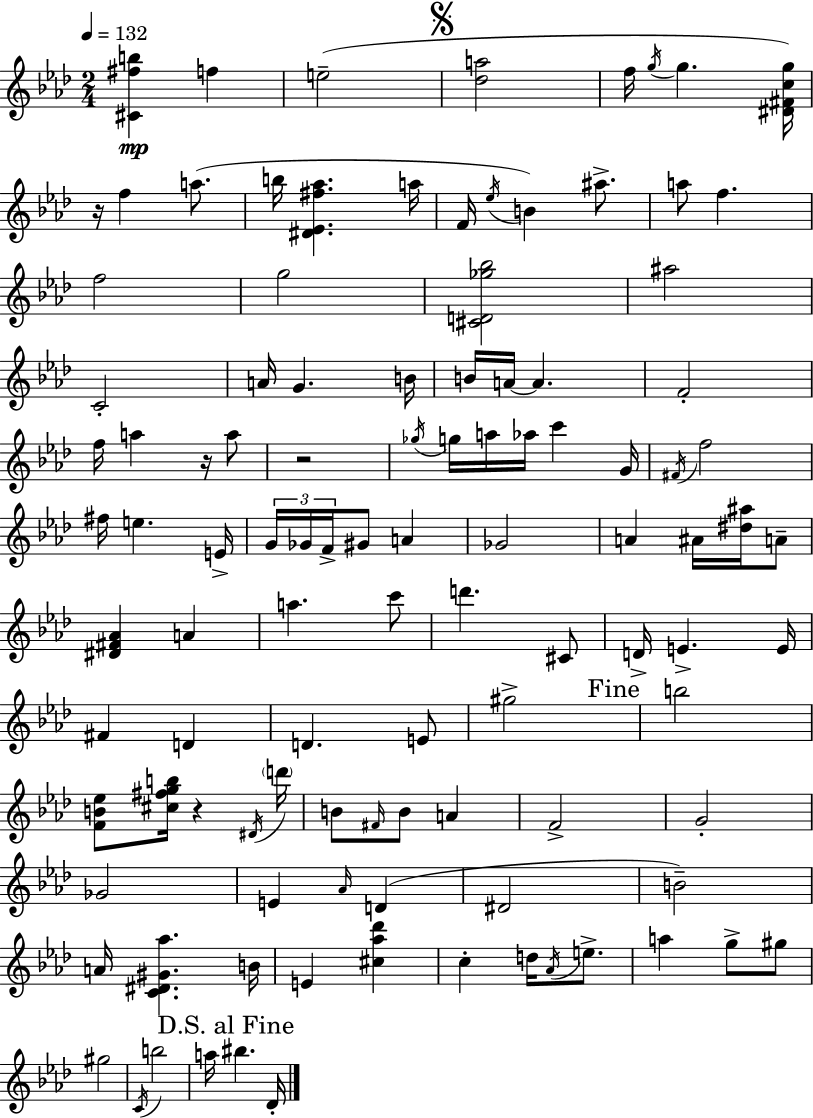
{
  \clef treble
  \numericTimeSignature
  \time 2/4
  \key aes \major
  \tempo 4 = 132
  <cis' fis'' b''>4\mp f''4 | e''2--( | \mark \markup { \musicglyph "scripts.segno" } <des'' a''>2 | f''16 \acciaccatura { g''16 } g''4. <dis' fis' c'' g''>16) | \break r16 f''4 a''8.( | b''16 <dis' ees' fis'' aes''>4. a''16 | f'16 \acciaccatura { ees''16 }) b'4 ais''8.-> | a''8 f''4. | \break f''2 | g''2 | <cis' d' ges'' bes''>2 | ais''2 | \break c'2-. | a'16 g'4. b'16 | b'16 a'16~ a'4. | f'2-. | \break f''16 a''4 r16 a''8 | r2 | \acciaccatura { ges''16 } g''16 a''16 aes''16 c'''4 g'16 | \acciaccatura { fis'16 } f''2 | \break fis''16 e''4. e'16-> | \tuplet 3/2 { g'16 ges'16 f'16-> } gis'8 a'4 | ges'2 | a'4 ais'16 <dis'' ais''>16 a'8-- | \break <dis' fis' aes'>4 a'4 | a''4. c'''8 | d'''4. cis'8 | d'16-> e'4.-> e'16 | \break fis'4 d'4 | d'4. e'8 | gis''2-> | \once \override Score.RehearsalMark.break-visibility = #begin-of-line-invisible \once \override Score.RehearsalMark.self-alignment-X = #RIGHT \mark "Fine" b''2 | \break <f' b' ees''>8 <cis'' fis'' g'' b''>16 r4 \acciaccatura { dis'16 } \parenthesize d'''16 | b'8 \grace { fis'16 } b'8 a'4 | f'2-> | g'2-. | \break ges'2 | e'4 \grace { aes'16 } d'4( | dis'2 | b'2--) | \break a'16 <c' dis' gis' aes''>4. b'16 | e'4 <cis'' aes'' des'''>4 | c''4-. d''16 \acciaccatura { aes'16 } e''8.-> | a''4 g''8-> gis''8 | \break gis''2 | \acciaccatura { c'16 } b''2 | a''16 bis''4. des'16-. | \once \override Score.RehearsalMark.break-visibility = #begin-of-line-invisible \once \override Score.RehearsalMark.self-alignment-X = #RIGHT \mark "D.S. al Fine" \bar "|."
}